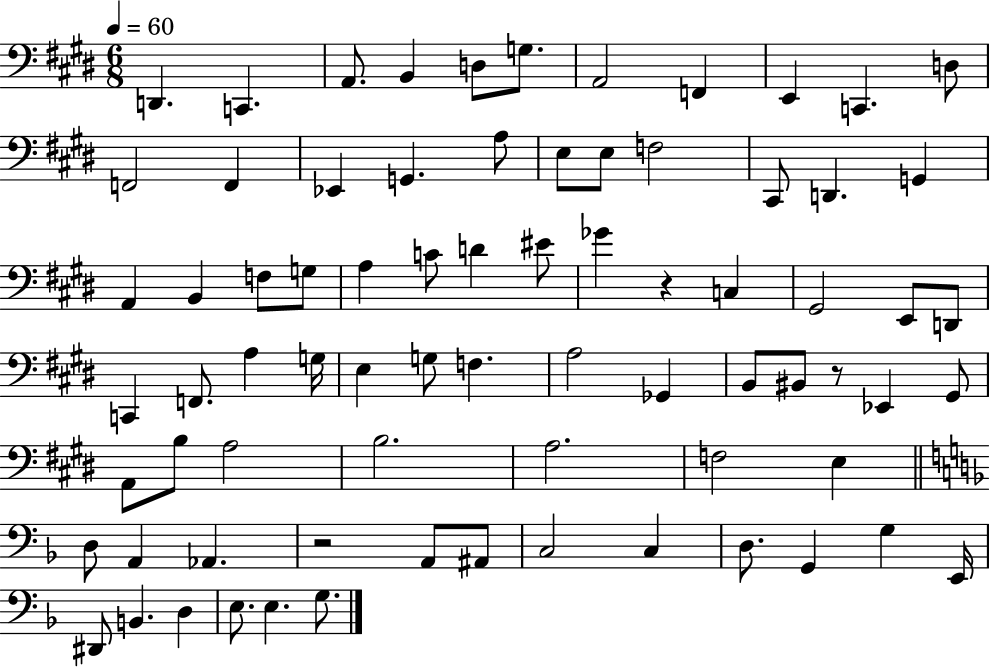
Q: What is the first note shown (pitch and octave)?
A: D2